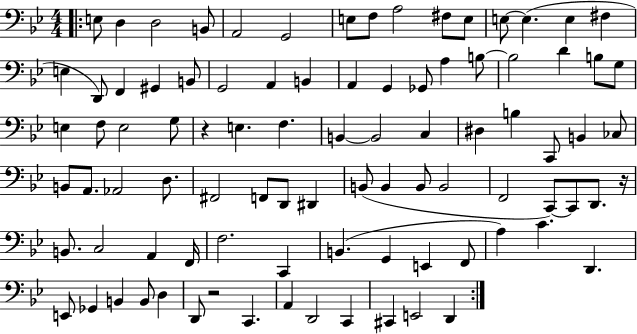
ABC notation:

X:1
T:
M:4/4
L:1/8
K:Bb clef=bass
|: =E, D,2 D,4 =B,, | A,,4 G,,4 | =E, F, A,4 ^F, =E, | =E,- (=E,3 =E,2 ^F,2 |
=E,2 D,,) F,,2 ^G,,2 =B,, | G,,4 A,,2 =B,,2 | A,,2 G,,2 _G,, A,2 =B,- | =B,4 D2 =B, G, |
=E,2 F, =E,4 G, | z2 =E,3 F,3 | =B,,2- =B,,4 C,2 | ^D,2 =B,2 C,, =B,,2 _C, |
=B,, A,,3/2 _A,,4 D,3/2 | ^F,,4 =F,, D,, ^D,,2 | (=B,, =B,,2 =B,, =B,,4 | F,,4 C,,-) C,, D,,3/2 z/2 |
=B,,3/2 C,4 A,,2 F,,/2 | F,6 C,,2 | (=B,,3 G,,2 =E,,2 F,, | A,2) C3 D,,3 |
=E,, _G,,2 =B,,2 =B,, D,2 | D,, z4 C,,3 | A,,2 D,,4 C,,2 | ^C,,2 =E,,4 D,,2 :|